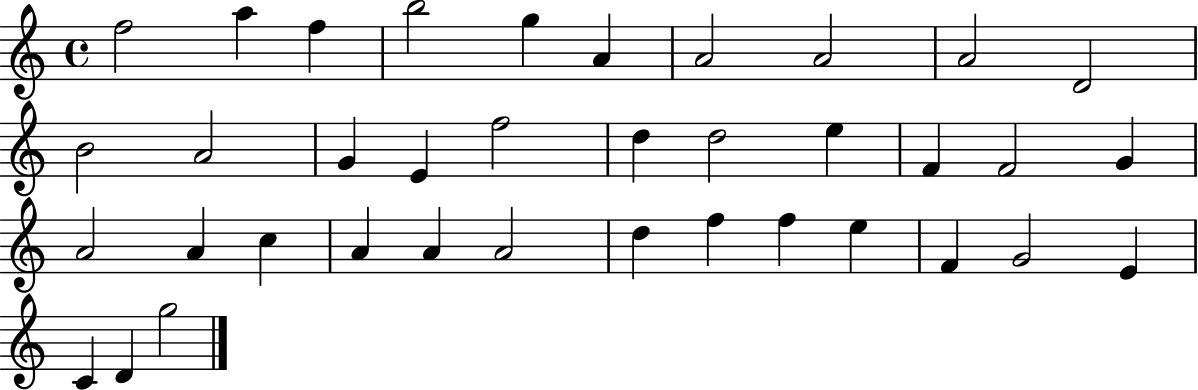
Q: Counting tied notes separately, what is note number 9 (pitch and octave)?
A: A4